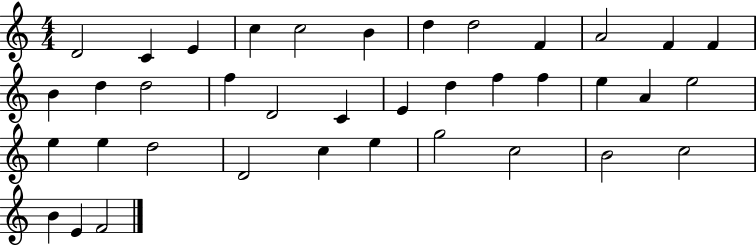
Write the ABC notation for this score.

X:1
T:
M:4/4
L:1/8
K:C
D4 C2 E2 | c2 c4 B2 | d2 d4 F2 | A4 F2 F2 |
B2 d2 d4 | f2 D4 C2 | E2 d2 f2 f2 | e2 A2 e4 |
e2 e2 d4 | D4 c2 e2 | g4 c4 | B4 c4 |
B2 E2 F4 |]